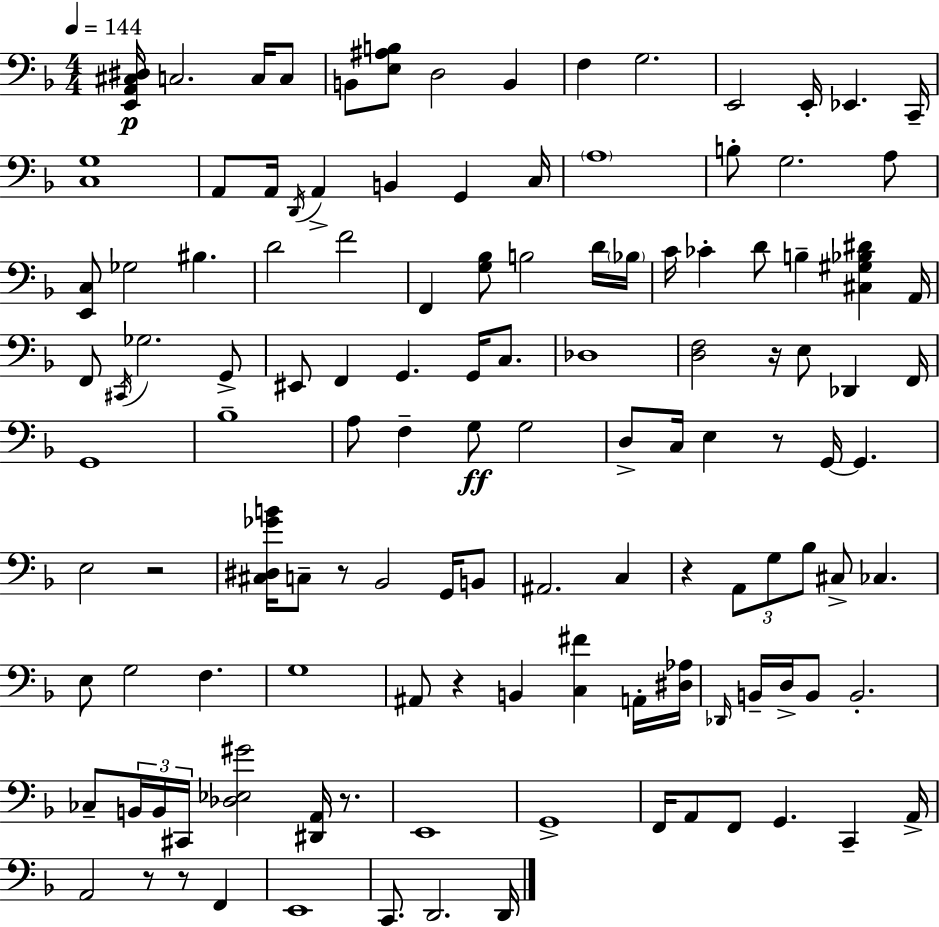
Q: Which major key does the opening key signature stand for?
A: F major